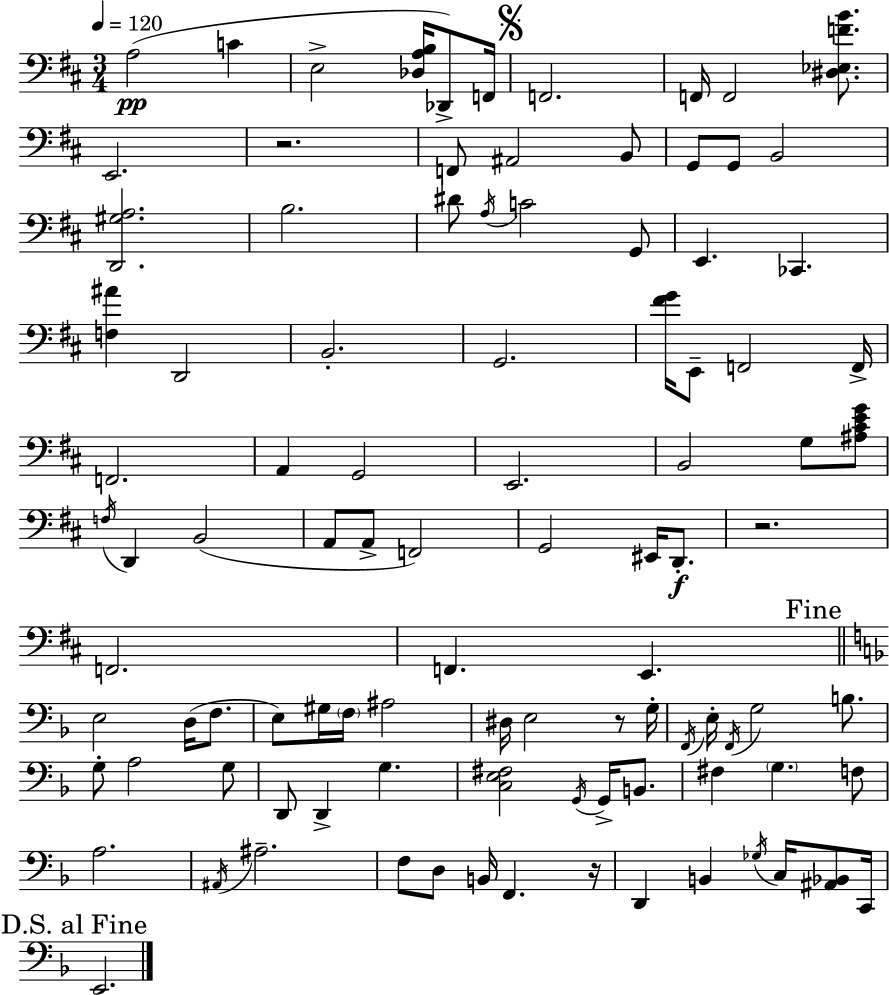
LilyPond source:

{
  \clef bass
  \numericTimeSignature
  \time 3/4
  \key d \major
  \tempo 4 = 120
  a2(\pp c'4 | e2-> <des a b>16 des,8->) f,16 | \mark \markup { \musicglyph "scripts.segno" } f,2. | f,16 f,2 <dis ees f' b'>8. | \break e,2. | r2. | f,8 ais,2 b,8 | g,8 g,8 b,2 | \break <d, gis a>2. | b2. | dis'8 \acciaccatura { a16 } c'2 g,8 | e,4. ces,4. | \break <f ais'>4 d,2 | b,2.-. | g,2. | <fis' g'>16 e,8-- f,2 f,16-> | \break f,2. | a,4 g,2 | e,2. | b,2 g8 <ais cis' e' g'>8 | \break \acciaccatura { f16 } d,4 b,2( | a,8 a,8-> f,2) | g,2 eis,16 d,8.-.\f | r2. | \break f,2. | f,4. e,4. | \once \override Score.RehearsalMark.break-visibility = #begin-of-line-invisible \once \override Score.RehearsalMark.self-alignment-X = #RIGHT \mark "Fine" \bar "||" \break \key d \minor e2 d16( f8. | e8) gis16 \parenthesize f16 ais2 | dis16 e2 r8 g16-. | \acciaccatura { f,16 } e16-. \acciaccatura { f,16 } g2 b8. | \break g8-. a2 g8 | d,8 d,4-> g4. | <c e fis>2 \acciaccatura { g,16 } g,16-> b,8. | fis4 \parenthesize g4. f8 | \break a2. | \acciaccatura { ais,16 } ais2.-- | f8 d8 b,16 f,4. r16 | d,4 b,4 \acciaccatura { ges16 } c16 <ais, bes,>8 c,16 | \break e,2. | \once \override Score.RehearsalMark.break-visibility = #begin-of-line-invisible \once \override Score.RehearsalMark.self-alignment-X = #RIGHT \mark "D.S. al Fine" \bar "|."
}